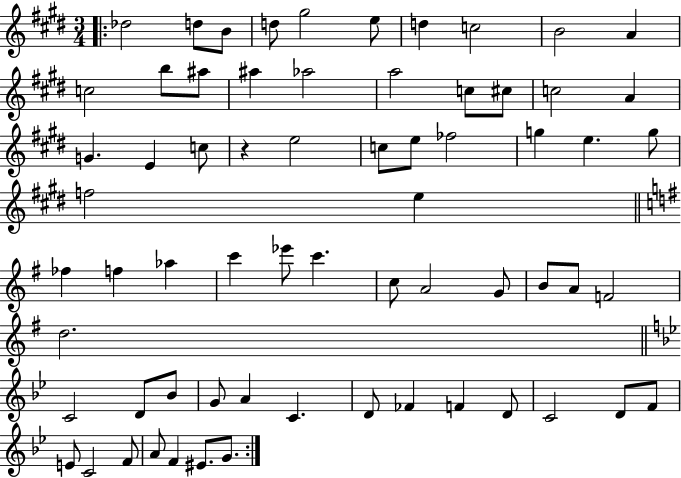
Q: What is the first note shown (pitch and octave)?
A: Db5